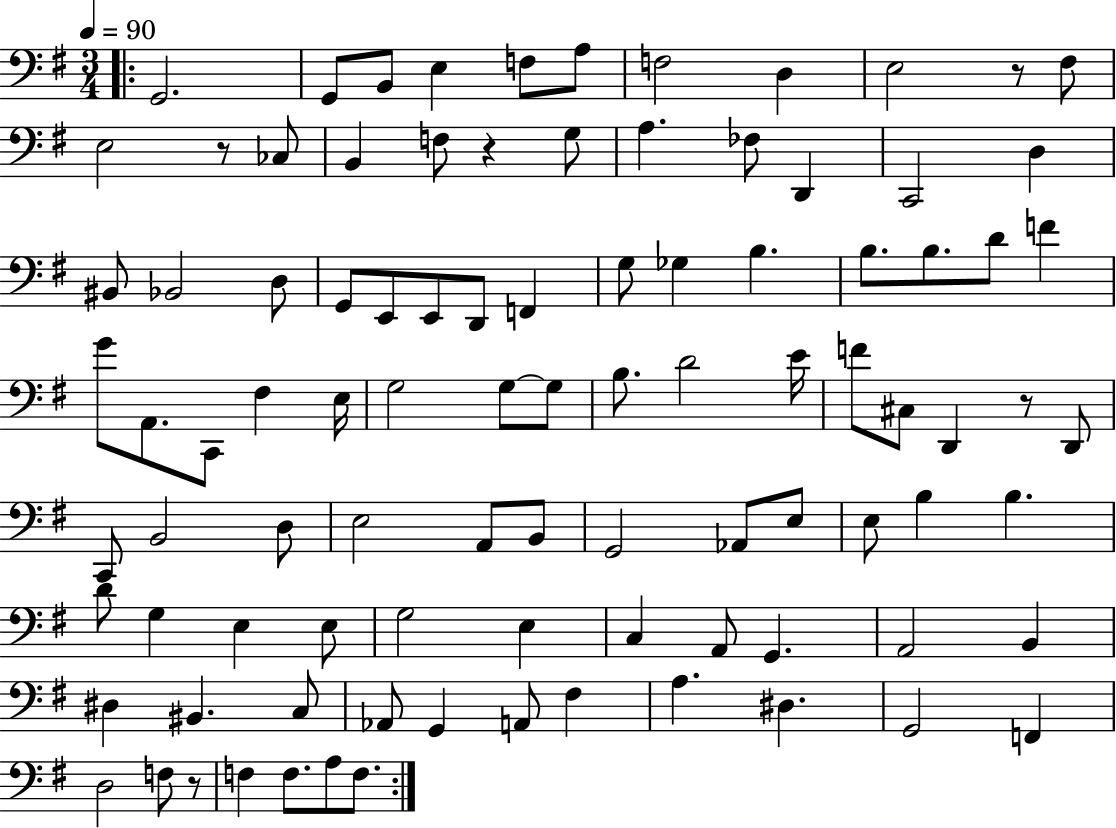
X:1
T:
M:3/4
L:1/8
Q:1/4=90
K:G clef=bass
|: G,,6 | G,, B,, E,2 =F, A, | =F,4 D,2 | E,4 z F, |
E,4 z _C, | B,,2 =F, z2 G, | A,3 _F, D,,2 | C,,4 D,2 |
^B,, _B,,4 D, | G,, E,, E,, D,, =F,,2 | G, _G,2 B,3 | B,3/2 B,3/2 D =F2 |
G A,,3/2 C,, F,2 E,/2 | G,4 G,- G, | B,3/2 D4 E/2 | =F ^C, D,,2 z D,, |
C,, B,,4 D, | E,4 A,, B,, | G,,4 _A,, E, | E, B,2 B,3 |
D G,2 E,2 E, | G,4 E,2 | C,2 A,, G,,3 | A,,4 B,,2 |
^D,2 ^B,,3 C, | _A,, G,,2 =A,, F,2 | A,3 ^D,3 | G,,4 =F,,2 |
D,4 =F, z | =F,2 =F,3/2 A, =F,3/2 :|